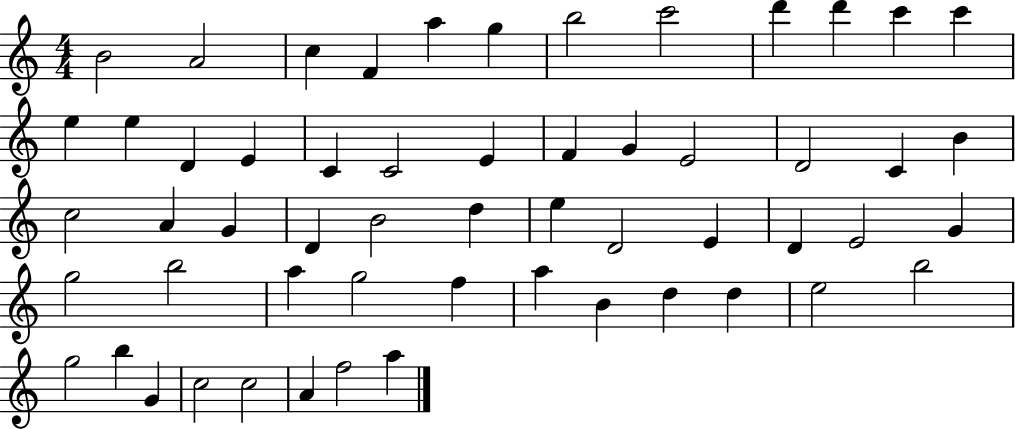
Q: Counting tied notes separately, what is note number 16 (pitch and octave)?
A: E4